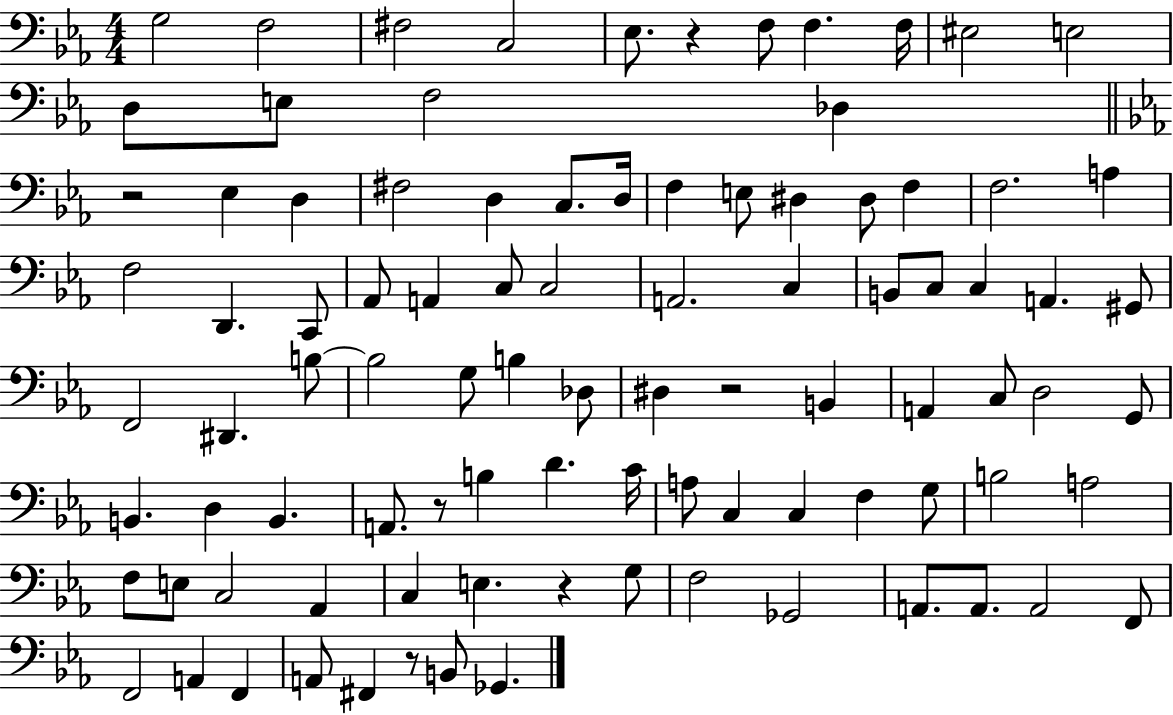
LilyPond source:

{
  \clef bass
  \numericTimeSignature
  \time 4/4
  \key ees \major
  g2 f2 | fis2 c2 | ees8. r4 f8 f4. f16 | eis2 e2 | \break d8 e8 f2 des4 | \bar "||" \break \key ees \major r2 ees4 d4 | fis2 d4 c8. d16 | f4 e8 dis4 dis8 f4 | f2. a4 | \break f2 d,4. c,8 | aes,8 a,4 c8 c2 | a,2. c4 | b,8 c8 c4 a,4. gis,8 | \break f,2 dis,4. b8~ | b2 g8 b4 des8 | dis4 r2 b,4 | a,4 c8 d2 g,8 | \break b,4. d4 b,4. | a,8. r8 b4 d'4. c'16 | a8 c4 c4 f4 g8 | b2 a2 | \break f8 e8 c2 aes,4 | c4 e4. r4 g8 | f2 ges,2 | a,8. a,8. a,2 f,8 | \break f,2 a,4 f,4 | a,8 fis,4 r8 b,8 ges,4. | \bar "|."
}